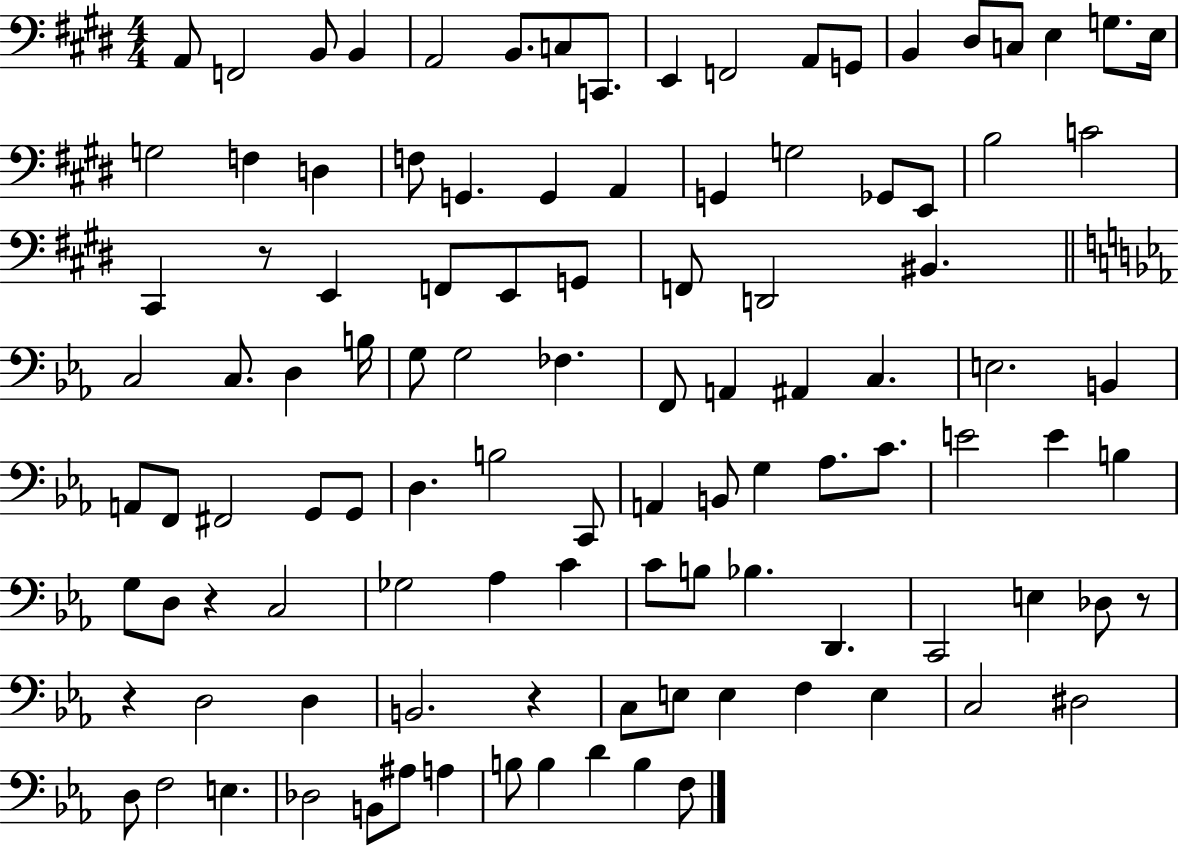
A2/e F2/h B2/e B2/q A2/h B2/e. C3/e C2/e. E2/q F2/h A2/e G2/e B2/q D#3/e C3/e E3/q G3/e. E3/s G3/h F3/q D3/q F3/e G2/q. G2/q A2/q G2/q G3/h Gb2/e E2/e B3/h C4/h C#2/q R/e E2/q F2/e E2/e G2/e F2/e D2/h B#2/q. C3/h C3/e. D3/q B3/s G3/e G3/h Fb3/q. F2/e A2/q A#2/q C3/q. E3/h. B2/q A2/e F2/e F#2/h G2/e G2/e D3/q. B3/h C2/e A2/q B2/e G3/q Ab3/e. C4/e. E4/h E4/q B3/q G3/e D3/e R/q C3/h Gb3/h Ab3/q C4/q C4/e B3/e Bb3/q. D2/q. C2/h E3/q Db3/e R/e R/q D3/h D3/q B2/h. R/q C3/e E3/e E3/q F3/q E3/q C3/h D#3/h D3/e F3/h E3/q. Db3/h B2/e A#3/e A3/q B3/e B3/q D4/q B3/q F3/e